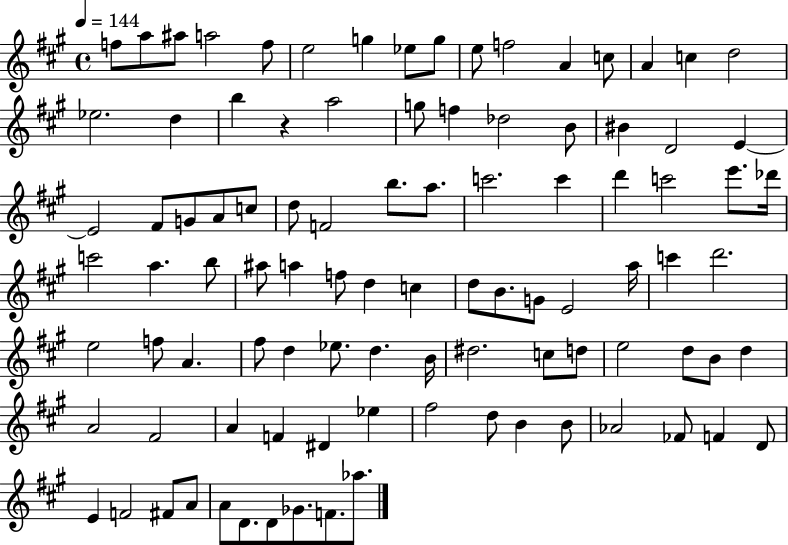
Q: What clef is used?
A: treble